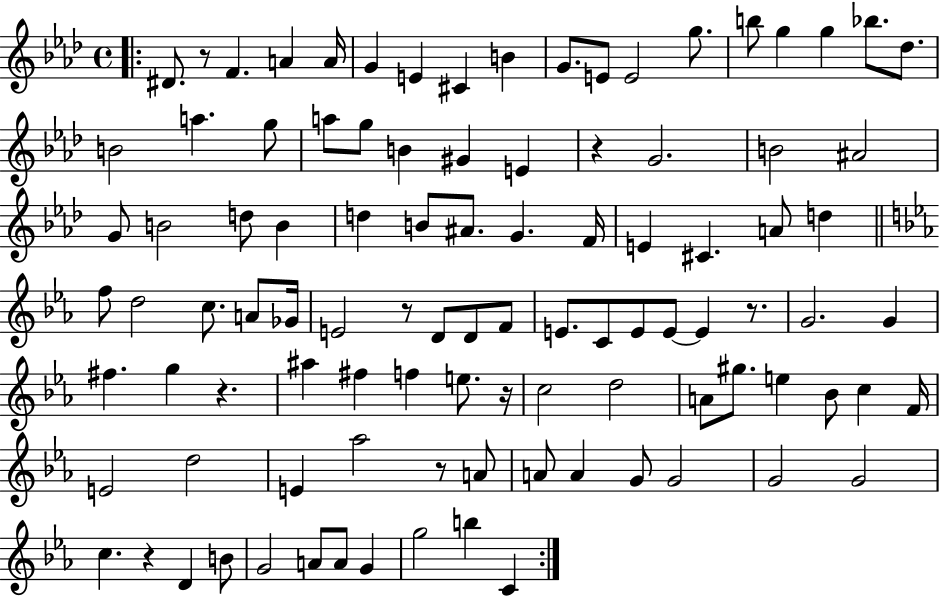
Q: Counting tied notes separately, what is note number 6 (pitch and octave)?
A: E4